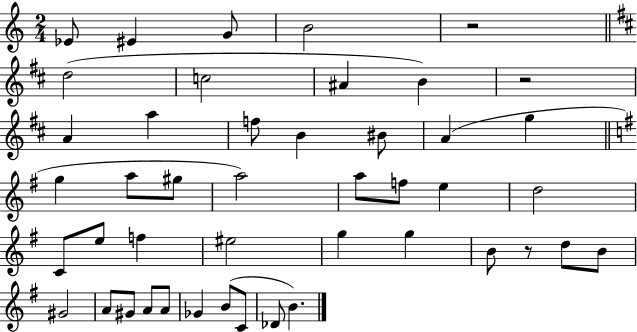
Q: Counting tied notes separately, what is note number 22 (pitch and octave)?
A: E5